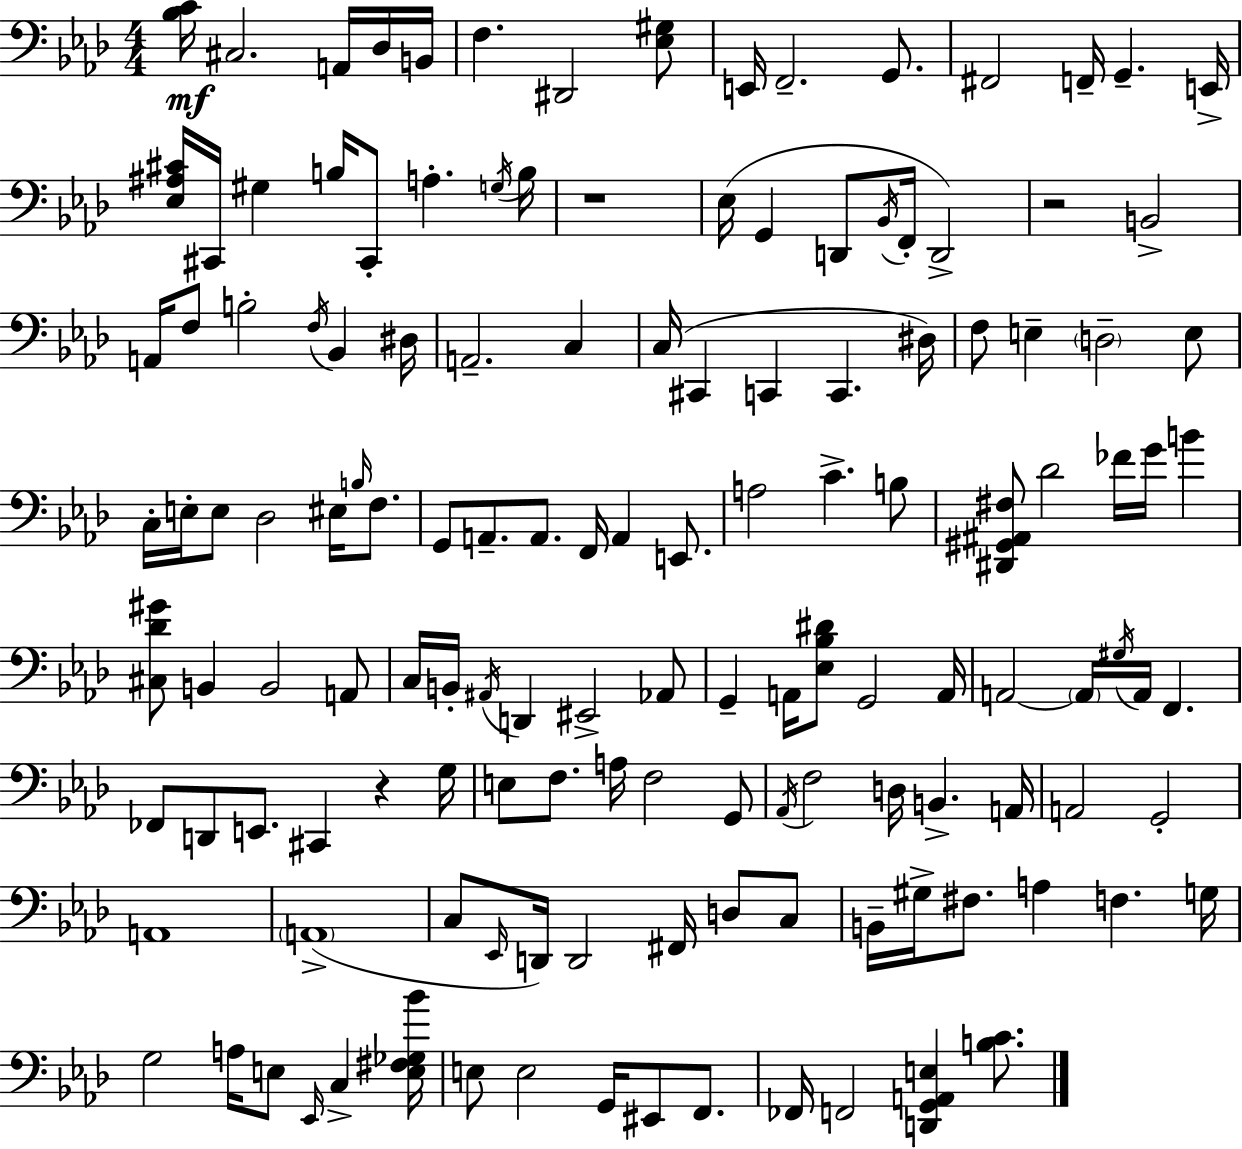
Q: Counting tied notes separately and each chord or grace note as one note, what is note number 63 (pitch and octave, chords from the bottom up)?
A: B3